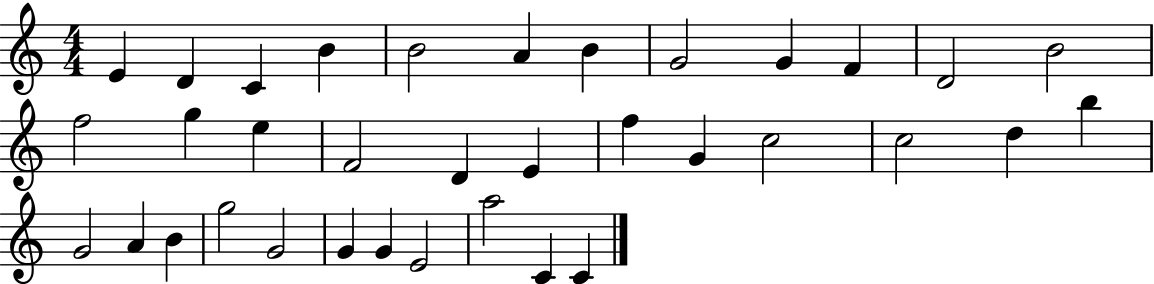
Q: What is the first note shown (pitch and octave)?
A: E4